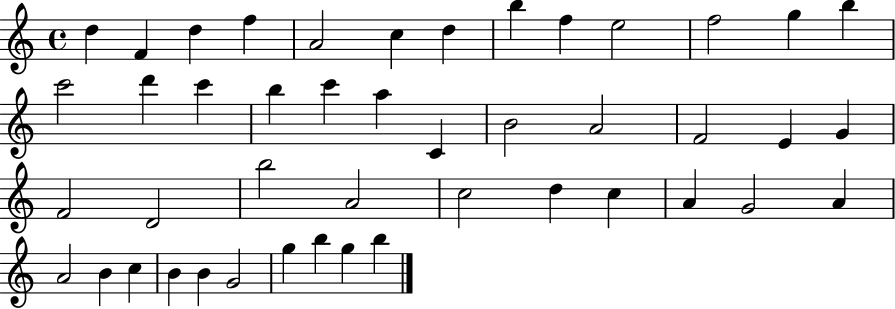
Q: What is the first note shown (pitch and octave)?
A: D5